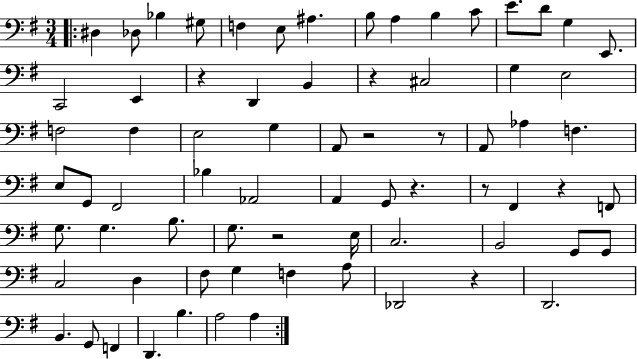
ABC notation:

X:1
T:
M:3/4
L:1/8
K:G clef=bass
|: ^D,2 _D, _B,2 ^G, | =F,2 E, ^A,3 | B, A,2 B,2 C | E3/2 D G,2 E,,3/2 |
C,,4 E,,2 | z2 D,,2 B,,2 | z2 ^C,4 | G,2 E,4 |
=F,4 =F,2 | E,4 G,2 | A,, z4 z | A,, _A,2 =F,3 |
E, G,, F,,4 | _B,2 _A,,4 | A,,2 G,, z3 | z F,,2 z2 =F,, |
G,3/2 G,3 B,3/2 | G,3/2 z4 E,/2 | C,6 | B,,4 G,, G,, |
C,4 D,2 | F, G,2 =F,2 A, | _D,,4 z2 | D,,6 |
B,,3 G,, =F,,2 | D,,3 B,3 | A,4 A,2 :|